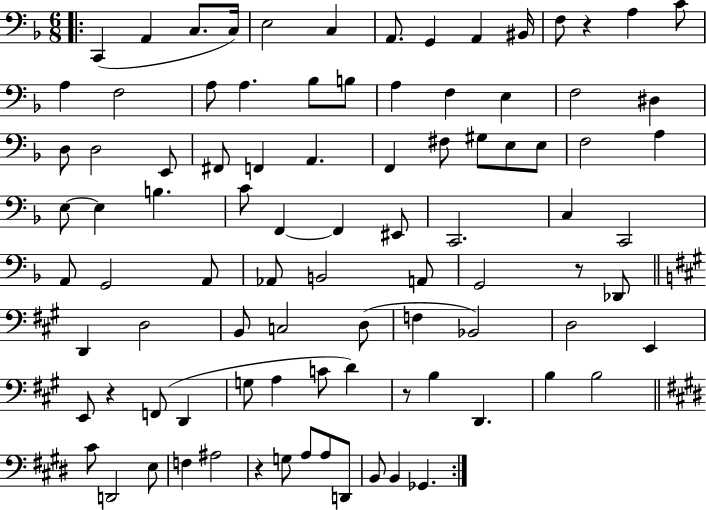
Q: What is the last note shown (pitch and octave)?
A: Gb2